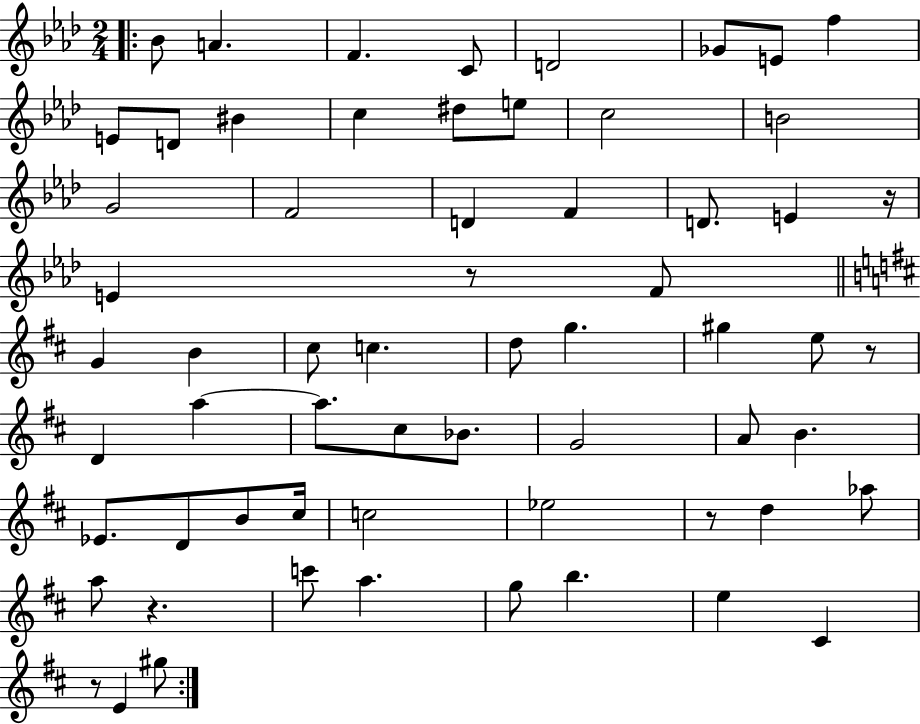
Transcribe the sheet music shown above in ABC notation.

X:1
T:
M:2/4
L:1/8
K:Ab
|: B =A3 | F3 C | =D4 | _G =E f2 |
=E =D ^B2 | c2 ^d =e | c4 | =B4 |
G4 | F4 | =D2 F2 | =D3/2 =E2 z/2 |
=E2 z F ||
K:D
G2 B2 | c =c3 | d g3 | ^g2 e z |
D2 a2- | a3/2 c _B3/2 | G4 | A B3 |
_E3/2 D B c/2 | =c4 | _e4 | z d2 _a |
a z3 | =c' a3 | g b3 | e2 C2 |
z E2 ^g :|